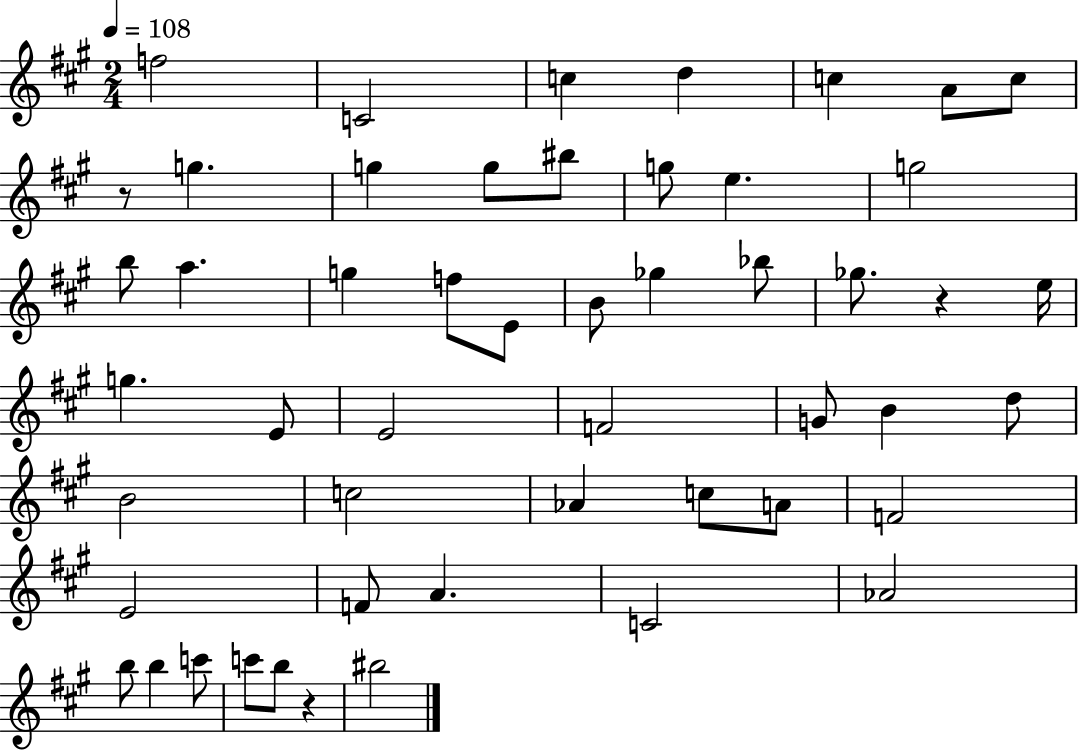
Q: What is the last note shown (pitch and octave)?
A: B#5